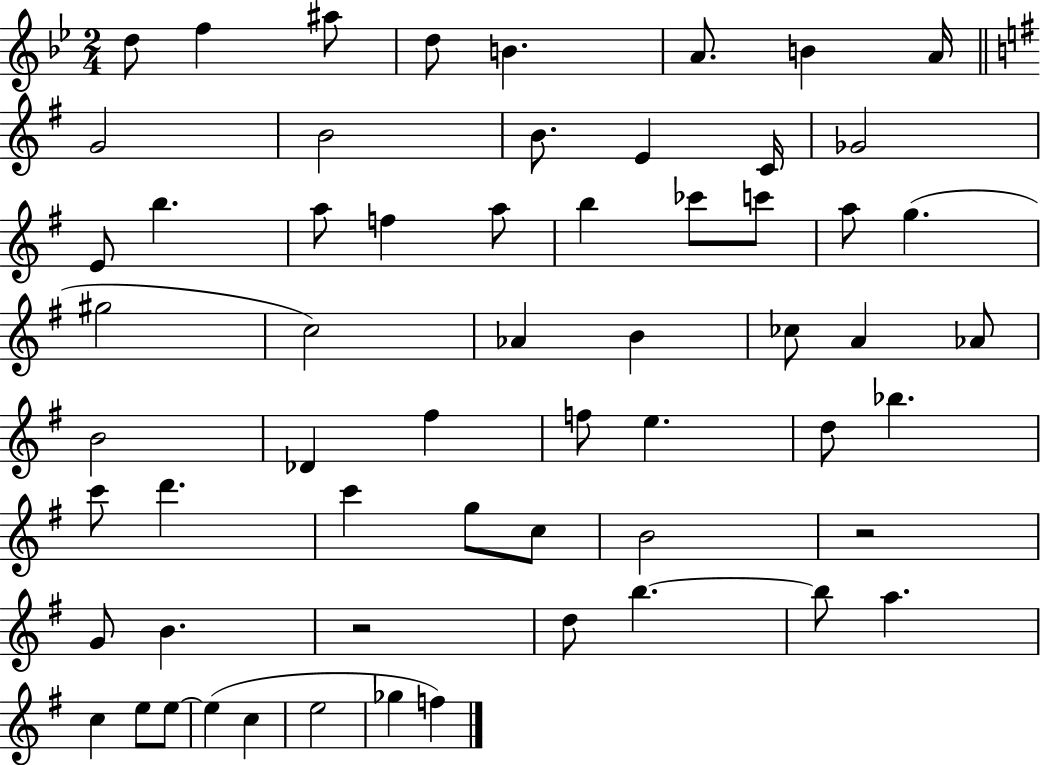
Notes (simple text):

D5/e F5/q A#5/e D5/e B4/q. A4/e. B4/q A4/s G4/h B4/h B4/e. E4/q C4/s Gb4/h E4/e B5/q. A5/e F5/q A5/e B5/q Cb6/e C6/e A5/e G5/q. G#5/h C5/h Ab4/q B4/q Cb5/e A4/q Ab4/e B4/h Db4/q F#5/q F5/e E5/q. D5/e Bb5/q. C6/e D6/q. C6/q G5/e C5/e B4/h R/h G4/e B4/q. R/h D5/e B5/q. B5/e A5/q. C5/q E5/e E5/e E5/q C5/q E5/h Gb5/q F5/q